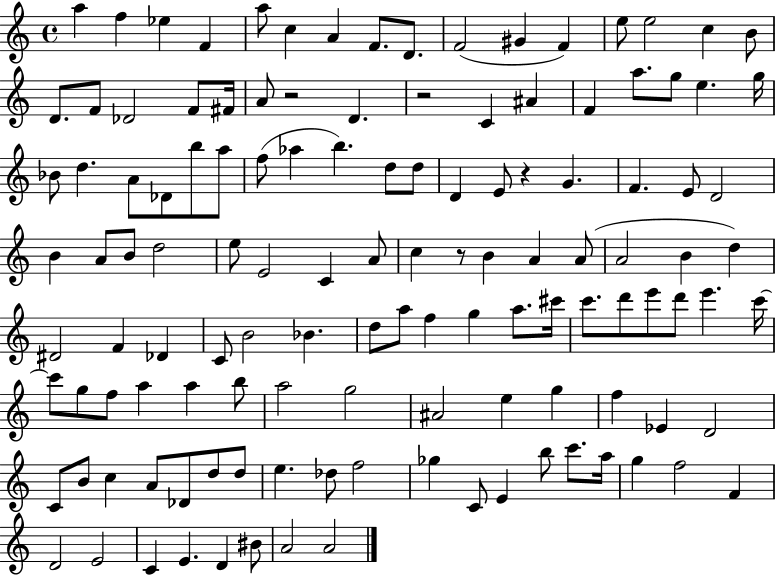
X:1
T:
M:C
L:1/8
K:C
a2 f2 _e2 F2 | a c2 A2 F3/2 D3/2 | (F4 ^G2 F2) | e e4 c2 B |
D3/2 F _D4 F ^F/2 | A z4 D3 | z4 C2 ^A2 | F2 a3/2 g e3 g/2 |
_B d3 A _D =b a | (f _a2 b3) d d | D2 E z2 G3 | F3 E D4 |
B2 A B d4 | e E4 C2 A | c2 z B2 A2 (A | A4 B2 d2) |
^D4 F2 _D2 | C B4 _B3 | d a f2 g2 a3/2 ^c'/2 | c'3/2 d' e' d' e'3 c'/2- |
c' g f a2 a2 b | a4 g4 | ^A4 e2 g2 | f2 _E2 D4 |
C B c2 A _D =d =d | e3 _d f4 | _g2 C E2 b c'3/2 a/2 | g2 f4 F2 |
D4 E4 | C2 E3 D2 ^B | A4 A4 |]